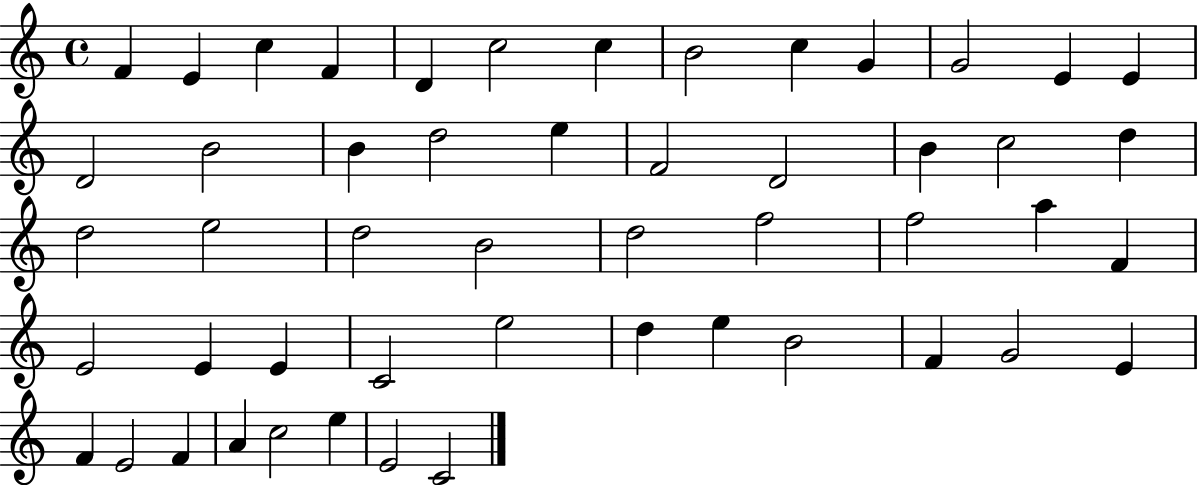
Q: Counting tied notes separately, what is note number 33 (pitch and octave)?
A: E4